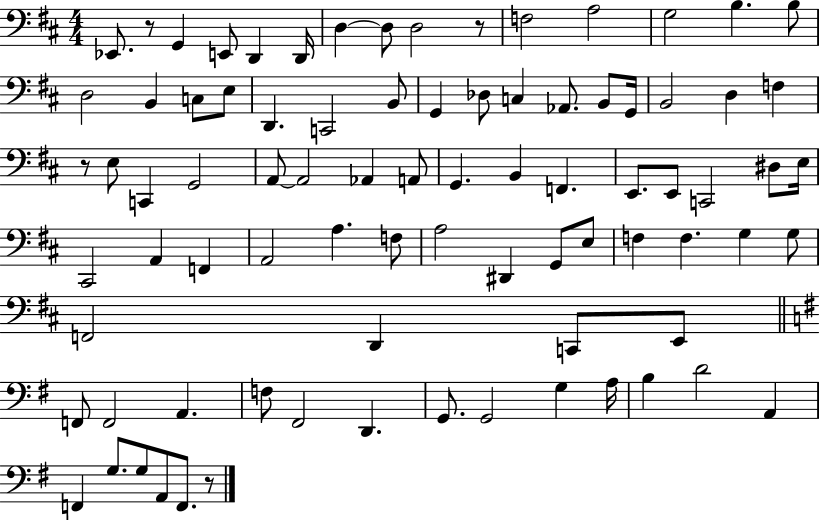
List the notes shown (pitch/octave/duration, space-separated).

Eb2/e. R/e G2/q E2/e D2/q D2/s D3/q D3/e D3/h R/e F3/h A3/h G3/h B3/q. B3/e D3/h B2/q C3/e E3/e D2/q. C2/h B2/e G2/q Db3/e C3/q Ab2/e. B2/e G2/s B2/h D3/q F3/q R/e E3/e C2/q G2/h A2/e A2/h Ab2/q A2/e G2/q. B2/q F2/q. E2/e. E2/e C2/h D#3/e E3/s C#2/h A2/q F2/q A2/h A3/q. F3/e A3/h D#2/q G2/e E3/e F3/q F3/q. G3/q G3/e F2/h D2/q C2/e E2/e F2/e F2/h A2/q. F3/e F#2/h D2/q. G2/e. G2/h G3/q A3/s B3/q D4/h A2/q F2/q G3/e. G3/e A2/e F2/e. R/e